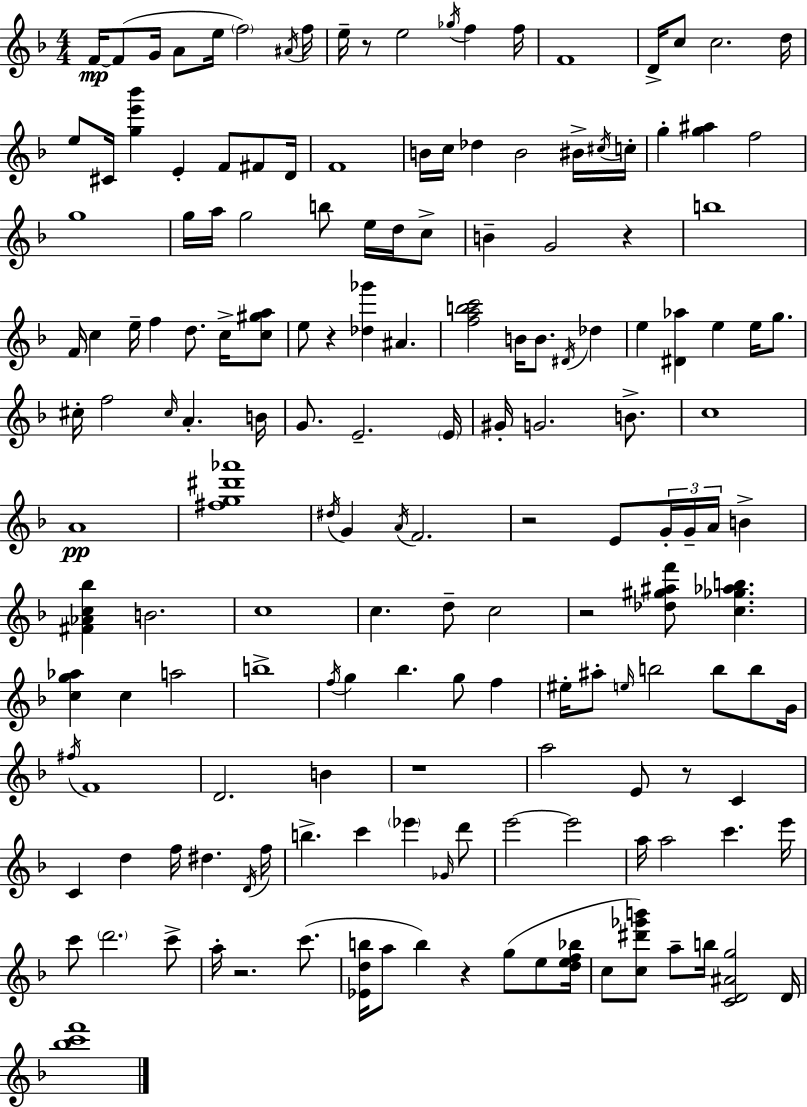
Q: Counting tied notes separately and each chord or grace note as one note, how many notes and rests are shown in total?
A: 165